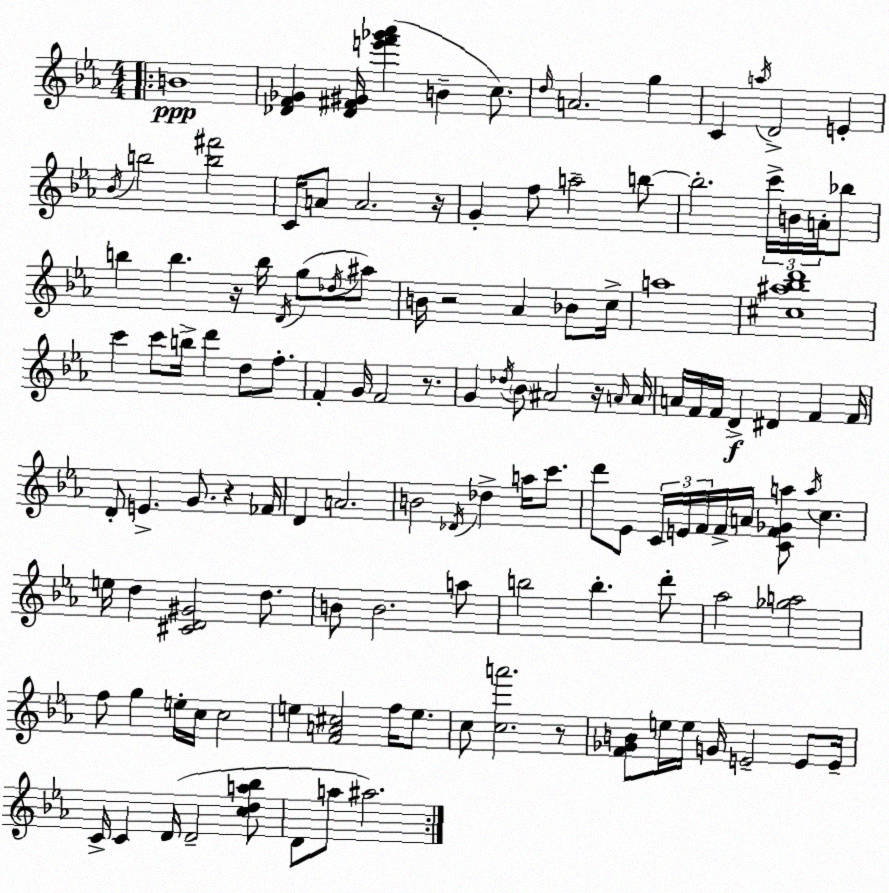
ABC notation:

X:1
T:
M:4/4
L:1/8
K:Eb
|: !ppp!=B8 | [_DF_G]2 [_D^F^G]/2 ([=e'=f'_g'a']2 !tenuto!=B2 c3/2) | {d/2} =A6 g2 | C2 {/=a/2} !accent!D4 .=E2 |
{/B/2} =b4 [=b^f']4 | C/2 =A =A6 z/2 | .G2 f !tenuto!=a4 =b- | .=b6 (3!accent!c'/2 =B/2 .=A/2 _b |
=b2 =b3 z/2 =b/2 {/D/2} (g {/_d/2} ^a) | =B/2 z4 A2 _B !accent!c/2 | =a8 | [^c^abd']8 |
c'2 c' !accent!=b/2 d'2 d .f3/2 | .F2 G/2 F4 z3/2 | G2 {/_d/2} B ^A4 z/2 {=A/2} =A/2 | =A/2 F/2 F/2 !f!!accent!D2 ^D2 F2 F/2 |
.D !accent!=E3 G3/2 z2 _F/2 | D2 =A6 | =B4 {/_D/2} !accent!_d2 =a/2 c'3/2 | d' E (3C/2 =E/2 F/2 !accent!F/2 =A/2 [CF_G=a] {/=a/2} c3 |
=e/2 d2 [^CD^G]4 d3/2 | =B =B6 =a | =b4 .=b3 .d' | a4 [_g=a]4 |
f g2 .=e/2 c/2 c4 | =e2 [F=A^c]4 f/2 =e3/2 | c [c=a']6 z | [F_G=B] =e/2 =e/2 =G/2 !tenuto!=E4 =E !tenuto!=E/2 |
!accent!C/2 C2 (D/2 !tenuto!D4 [cd=ab] | D =a ^a6) :|